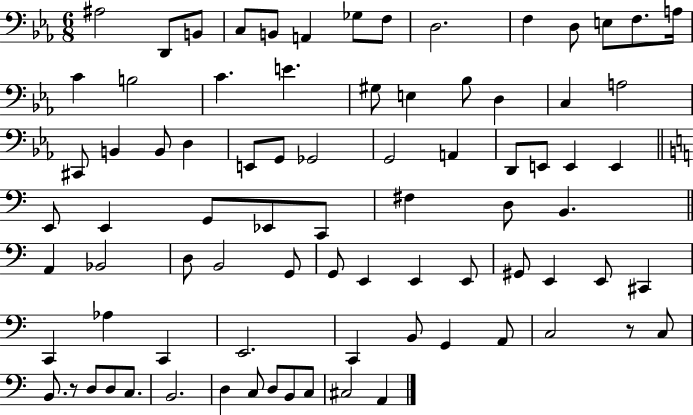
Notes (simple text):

A#3/h D2/e B2/e C3/e B2/e A2/q Gb3/e F3/e D3/h. F3/q D3/e E3/e F3/e. A3/s C4/q B3/h C4/q. E4/q. G#3/e E3/q Bb3/e D3/q C3/q A3/h C#2/e B2/q B2/e D3/q E2/e G2/e Gb2/h G2/h A2/q D2/e E2/e E2/q E2/q E2/e E2/q G2/e Eb2/e C2/e F#3/q D3/e B2/q. A2/q Bb2/h D3/e B2/h G2/e G2/e E2/q E2/q E2/e G#2/e E2/q E2/e C#2/q C2/q Ab3/q C2/q E2/h. C2/q B2/e G2/q A2/e C3/h R/e C3/e B2/e. R/e D3/e D3/e C3/e. B2/h. D3/q C3/e D3/e B2/e C3/e C#3/h A2/q